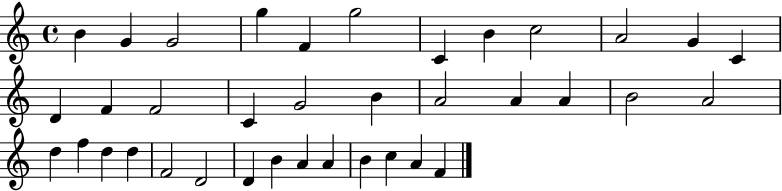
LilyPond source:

{
  \clef treble
  \time 4/4
  \defaultTimeSignature
  \key c \major
  b'4 g'4 g'2 | g''4 f'4 g''2 | c'4 b'4 c''2 | a'2 g'4 c'4 | \break d'4 f'4 f'2 | c'4 g'2 b'4 | a'2 a'4 a'4 | b'2 a'2 | \break d''4 f''4 d''4 d''4 | f'2 d'2 | d'4 b'4 a'4 a'4 | b'4 c''4 a'4 f'4 | \break \bar "|."
}